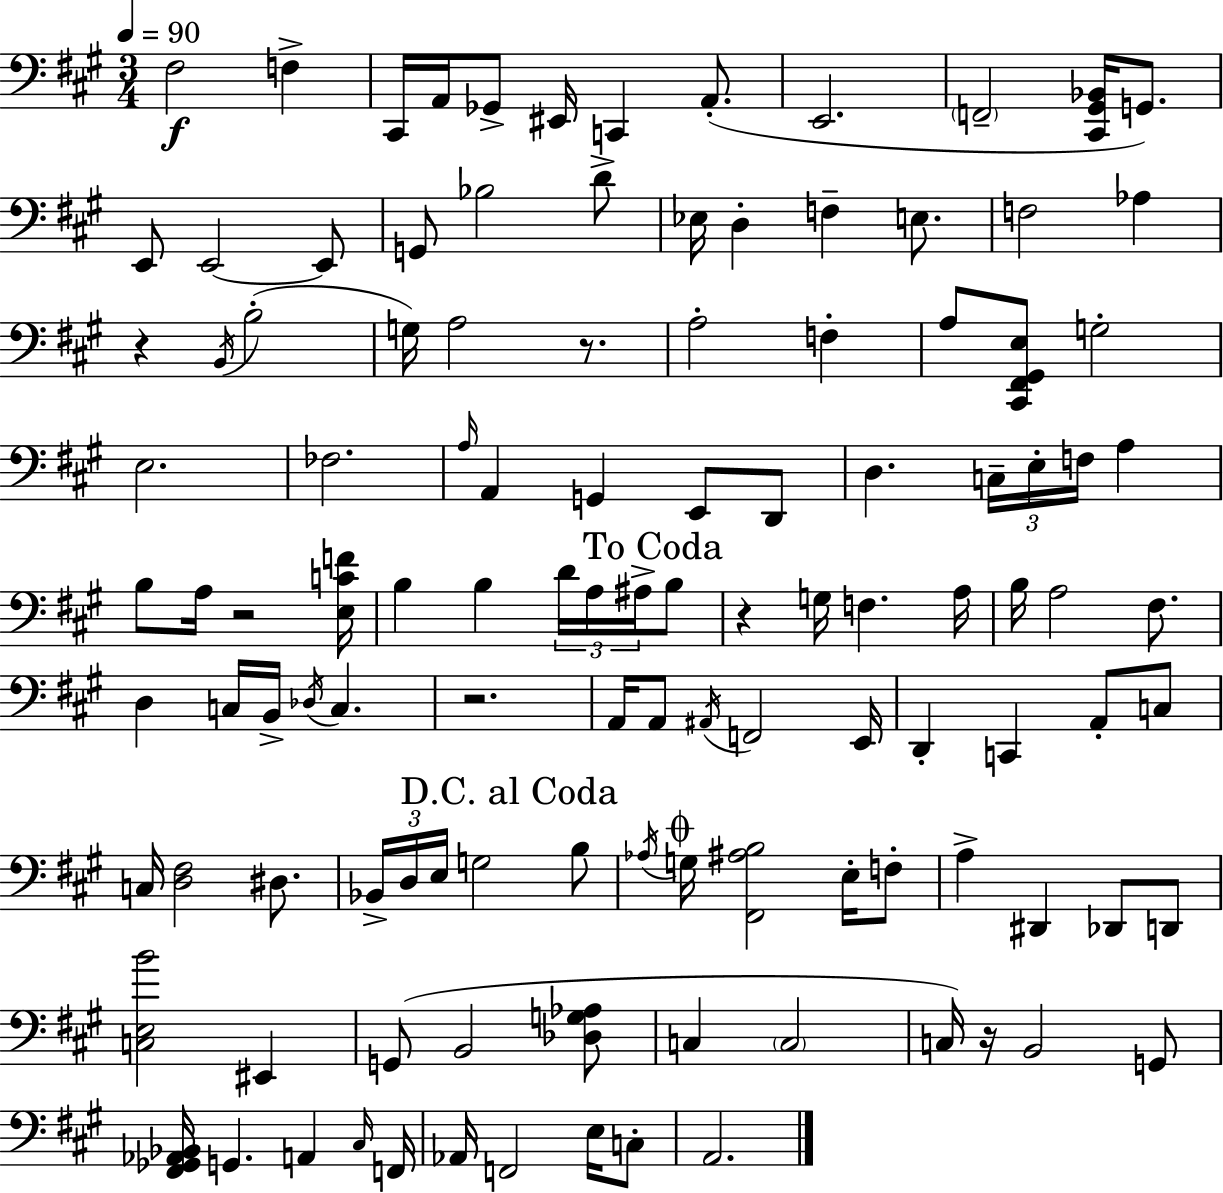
X:1
T:
M:3/4
L:1/8
Q:1/4=90
K:A clef=bass
!f!F,4 !accent!=F,2 | C,,/2 A,,/2 !accent!_G,, ^E,,/2 =C,,2 (.A,,3/2 | E,,6 | !tenuto!=F,,4 [C,,G,,_B,,]/2 =G,,3/2) |
E,, E,,4- E,, | =G,, _B,4 !accent!D | _E,/2 .D,2 !tenuto!=F,2 =E,3/2 | =F,4 _A,2 |
z2 {/B,,/2} (.B,4 | =G,/2) A,4 z3/2 | .A,4 .=F,2 | A, [C,,F,,G,,E,] .=G,4 |
E,6 | _F,6 | {A,/2} A,,2 =G,,2 E,, D,, | D,3 (3!tenuto!=C,/2 .E,/2 =F,/2 A,2 |
B, A,/2 z4 [E,=C=F]/2 | B,2 B,2 (3D/2 A,/2 !accent!^A,/2 B, "^To Coda"| z2 =G,/2 =F,3 A,/2 | B,/2 A,4 F,3/2 |
D,2 =C,/2 !accent!B,,/2 {/_D,/2} =C,3 | z6 | A,,/2 A,, {/^A,,/2} =F,,4 E,,/2 | .D,,2 =C,,2 .A,, =C, |
=C,/2 [D,F,]4 ^D,3/2 | (3!accent!_B,,/2 D,/2 E,/2 =G,4 =B, "^D.C. al Coda"| {/_A,/2} !coda!=G,/2 [F,,^A,B,]4 .E,/2 .=F, | !accent!A,2 ^D,,2 _D,, =D,, |
[=C,E,B]4 ^E,,2 | (=G,, B,,4 [_D,=G,_A,] | =C,2 =C,4 | =C,/2) z/2 B,,4 =G,, |
[F,,_G,,_A,,_B,,]/2 =G,,3 =A,,2 {C,/2} =F,,/2 | _A,,/2 =F,,4 E,/2 .=C, | A,,6 |]